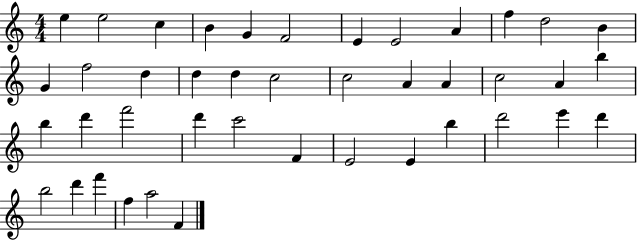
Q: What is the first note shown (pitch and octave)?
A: E5